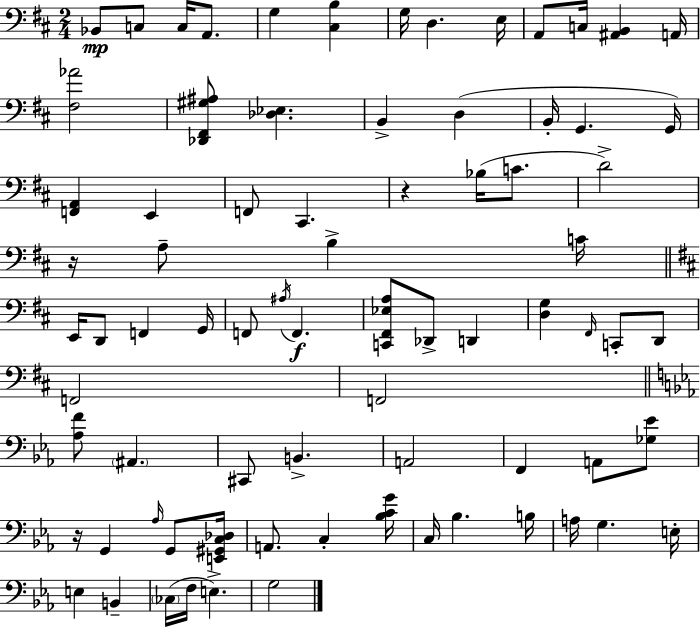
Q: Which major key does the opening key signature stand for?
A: D major